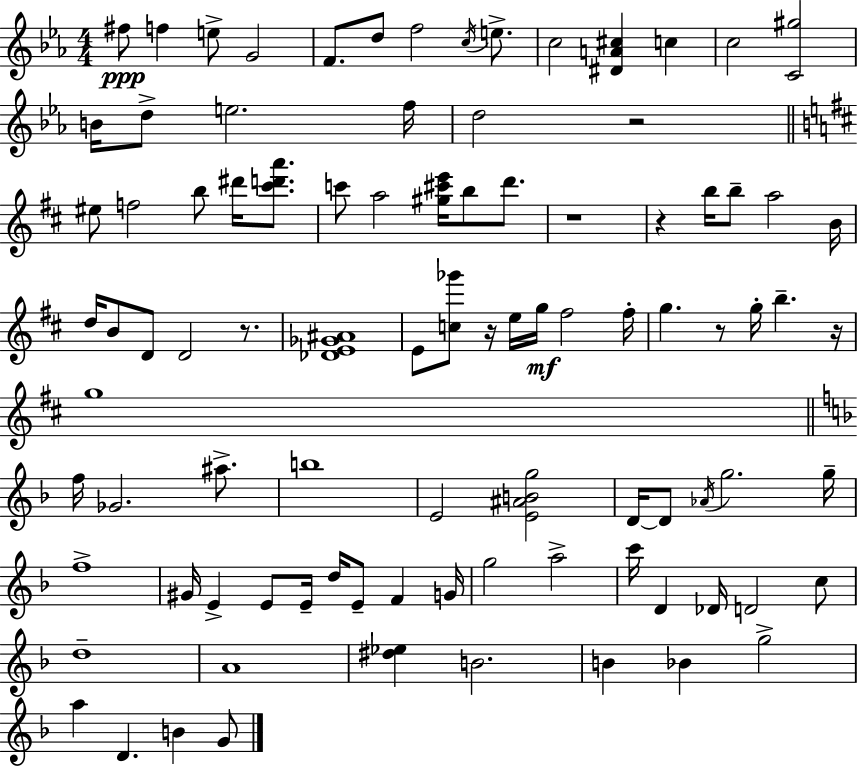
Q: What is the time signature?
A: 4/4